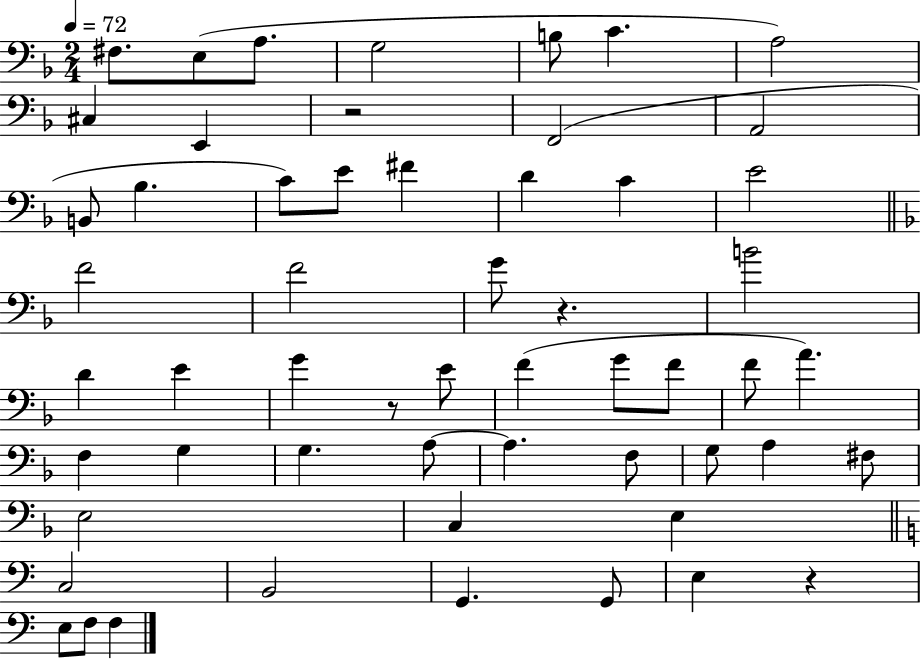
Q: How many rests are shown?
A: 4